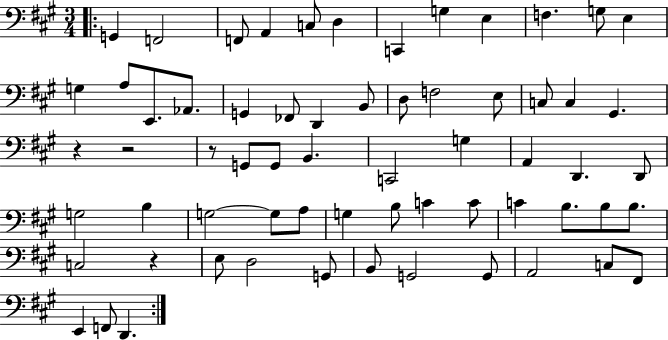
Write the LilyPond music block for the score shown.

{
  \clef bass
  \numericTimeSignature
  \time 3/4
  \key a \major
  \repeat volta 2 { \bar ".|:" g,4 f,2 | f,8 a,4 c8 d4 | c,4 g4 e4 | f4. g8 e4 | \break g4 a8 e,8. aes,8. | g,4 fes,8 d,4 b,8 | d8 f2 e8 | c8 c4 gis,4. | \break r4 r2 | r8 g,8 g,8 b,4. | c,2 g4 | a,4 d,4. d,8 | \break g2 b4 | g2~ g8 a8 | g4 b8 c'4 c'8 | c'4 b8. b8 b8. | \break c2 r4 | e8 d2 g,8 | b,8 g,2 g,8 | a,2 c8 fis,8 | \break e,4 f,8 d,4. | }
}